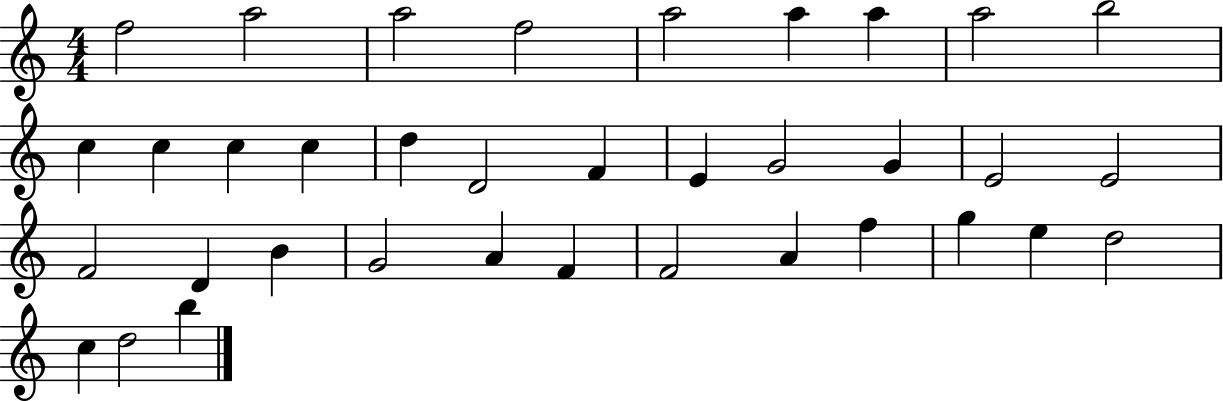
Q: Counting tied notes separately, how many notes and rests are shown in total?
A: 36